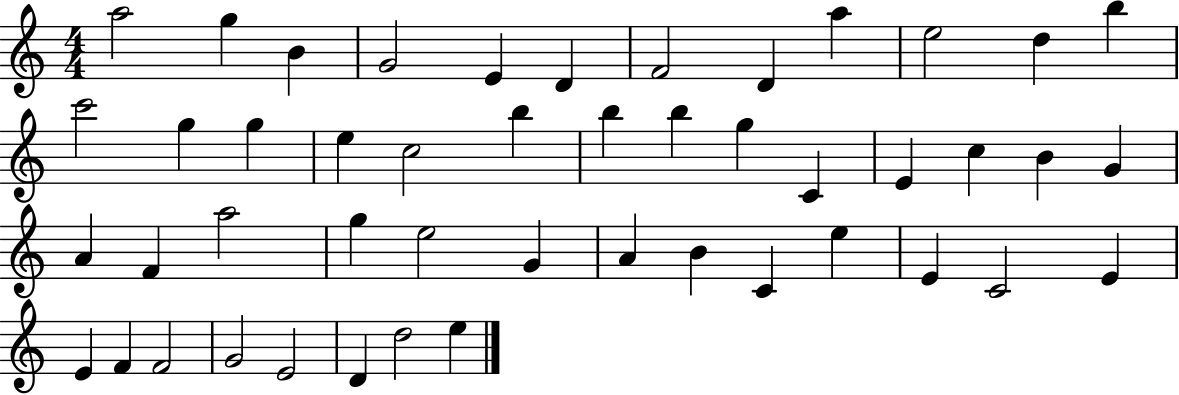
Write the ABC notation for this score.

X:1
T:
M:4/4
L:1/8
K:C
a4 g2 B2 | G4 E2 D2 | F4 D2 a2 | e4 d2 b2 |
c'4 g2 g2 | e2 c4 b2 | b2 b2 g2 C2 | E2 c2 B2 G2 |
A2 F2 a4 | g2 e4 G2 | A2 B2 C2 e2 | E2 C4 E2 |
E2 F2 F4 | G4 E4 | D2 d4 e2 |]